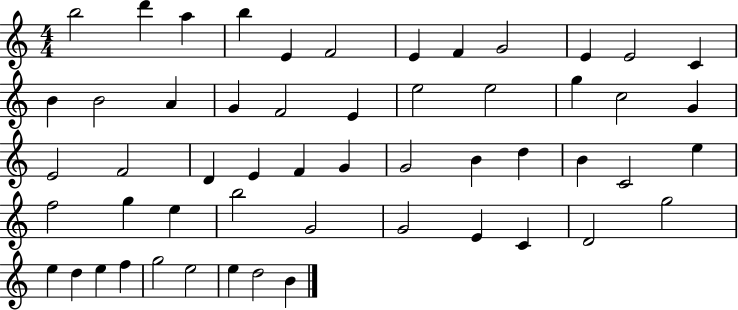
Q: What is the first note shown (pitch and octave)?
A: B5